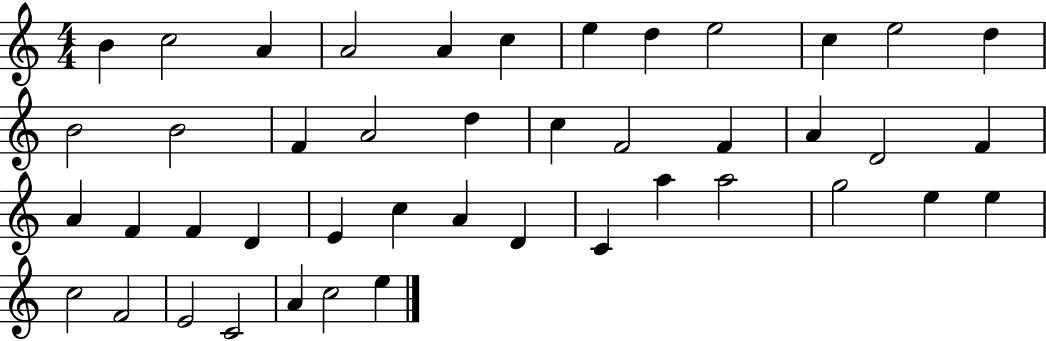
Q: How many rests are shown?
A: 0